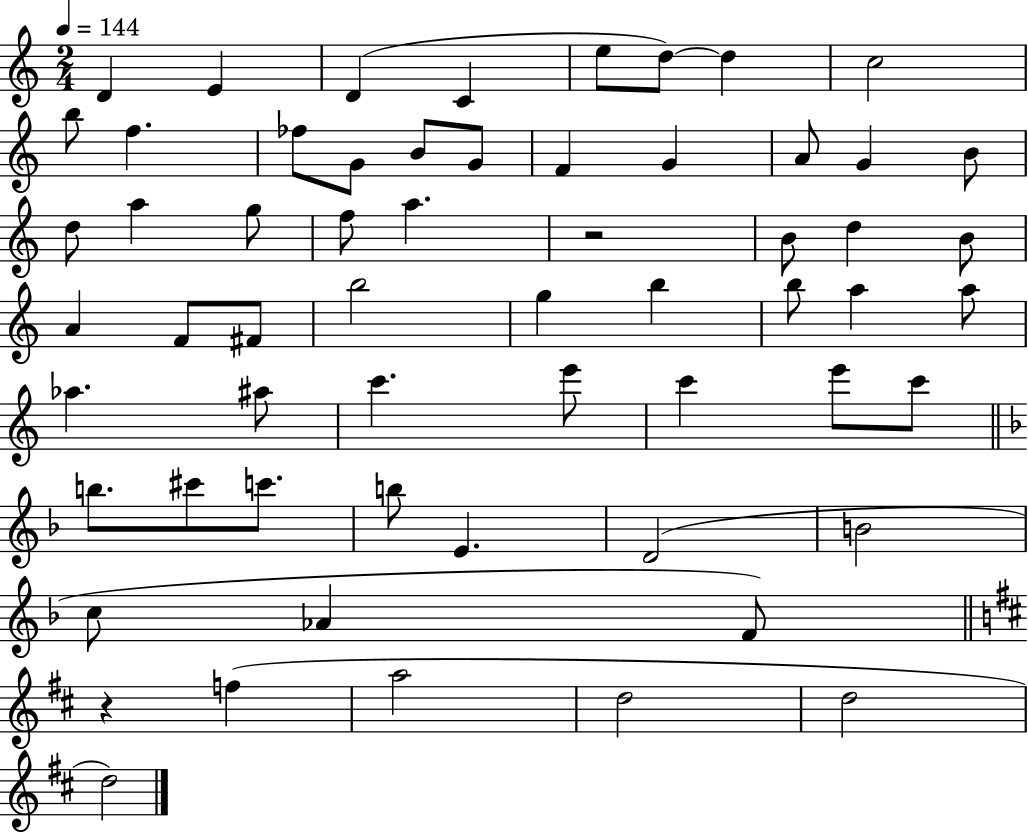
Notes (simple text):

D4/q E4/q D4/q C4/q E5/e D5/e D5/q C5/h B5/e F5/q. Fb5/e G4/e B4/e G4/e F4/q G4/q A4/e G4/q B4/e D5/e A5/q G5/e F5/e A5/q. R/h B4/e D5/q B4/e A4/q F4/e F#4/e B5/h G5/q B5/q B5/e A5/q A5/e Ab5/q. A#5/e C6/q. E6/e C6/q E6/e C6/e B5/e. C#6/e C6/e. B5/e E4/q. D4/h B4/h C5/e Ab4/q F4/e R/q F5/q A5/h D5/h D5/h D5/h